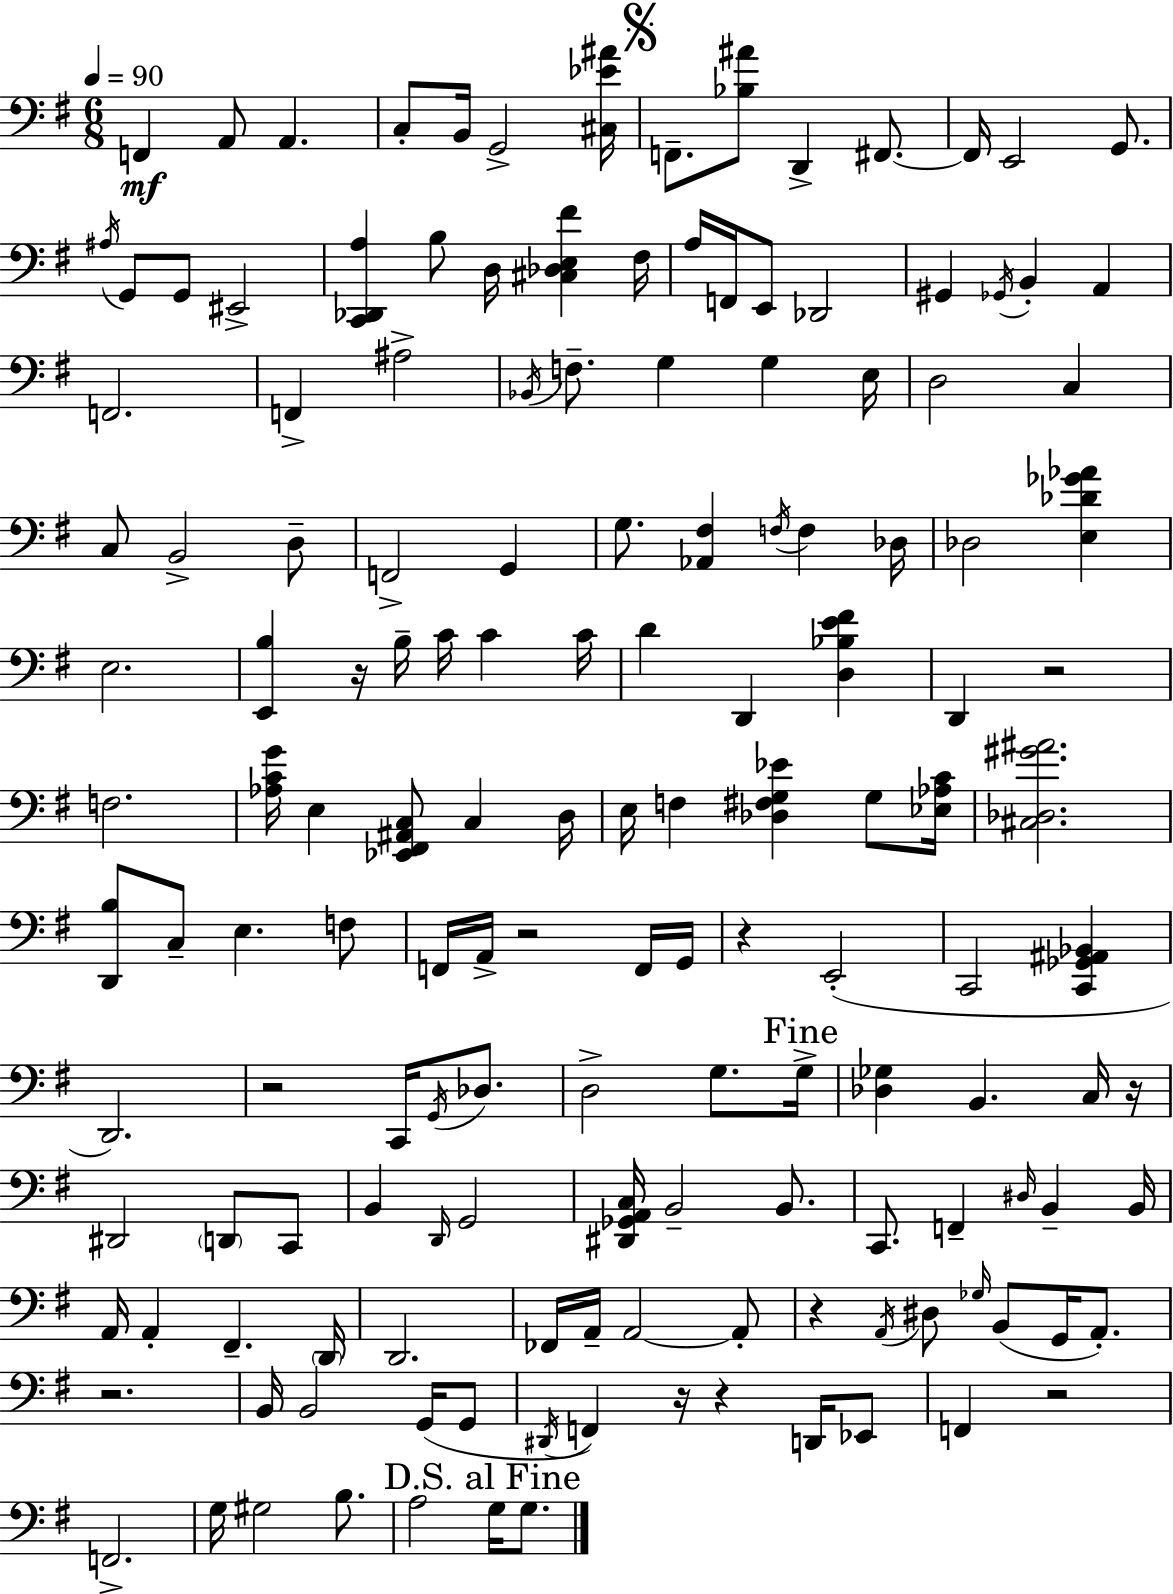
F2/q A2/e A2/q. C3/e B2/s G2/h [C#3,Eb4,A#4]/s F2/e. [Bb3,A#4]/e D2/q F#2/e. F#2/s E2/h G2/e. {A#3/s} G2/e G2/e E#2/h [C2,Db2,A3]/q B3/e D3/s [C#3,Db3,E3,F#4]/q F#3/s A3/s F2/s E2/e Db2/h G#2/q {Gb2/s} B2/q A2/q F2/h. F2/q A#3/h {Bb2/s} F3/e. G3/q G3/q E3/s D3/h C3/q C3/e B2/h D3/e F2/h G2/q G3/e. [Ab2,F#3]/q {F3/s} F3/q Db3/s Db3/h [E3,Db4,Gb4,Ab4]/q E3/h. [E2,B3]/q R/s B3/s C4/s C4/q C4/s D4/q D2/q [D3,Bb3,E4,F#4]/q D2/q R/h F3/h. [Ab3,C4,G4]/s E3/q [Eb2,F#2,A#2,C3]/e C3/q D3/s E3/s F3/q [Db3,F#3,G3,Eb4]/q G3/e [Eb3,Ab3,C4]/s [C#3,Db3,G#4,A#4]/h. [D2,B3]/e C3/e E3/q. F3/e F2/s A2/s R/h F2/s G2/s R/q E2/h C2/h [C2,Gb2,A#2,Bb2]/q D2/h. R/h C2/s {G2/s} Db3/e. D3/h G3/e. G3/s [Db3,Gb3]/q B2/q. C3/s R/s D#2/h D2/e C2/e B2/q {D2/s} G2/h [D#2,Gb2,A2,C3]/s B2/h B2/e. C2/e. F2/q {D#3/s} B2/q B2/s A2/s A2/q F#2/q. D2/s D2/h. Fb2/s A2/s A2/h A2/e R/q {A2/s} D#3/e {Gb3/s} B2/e G2/s A2/e. R/h. B2/s B2/h G2/s G2/e {D#2/s} F2/q R/s R/q D2/s Eb2/e F2/q R/h F2/h. G3/s G#3/h B3/e. A3/h G3/s G3/e.